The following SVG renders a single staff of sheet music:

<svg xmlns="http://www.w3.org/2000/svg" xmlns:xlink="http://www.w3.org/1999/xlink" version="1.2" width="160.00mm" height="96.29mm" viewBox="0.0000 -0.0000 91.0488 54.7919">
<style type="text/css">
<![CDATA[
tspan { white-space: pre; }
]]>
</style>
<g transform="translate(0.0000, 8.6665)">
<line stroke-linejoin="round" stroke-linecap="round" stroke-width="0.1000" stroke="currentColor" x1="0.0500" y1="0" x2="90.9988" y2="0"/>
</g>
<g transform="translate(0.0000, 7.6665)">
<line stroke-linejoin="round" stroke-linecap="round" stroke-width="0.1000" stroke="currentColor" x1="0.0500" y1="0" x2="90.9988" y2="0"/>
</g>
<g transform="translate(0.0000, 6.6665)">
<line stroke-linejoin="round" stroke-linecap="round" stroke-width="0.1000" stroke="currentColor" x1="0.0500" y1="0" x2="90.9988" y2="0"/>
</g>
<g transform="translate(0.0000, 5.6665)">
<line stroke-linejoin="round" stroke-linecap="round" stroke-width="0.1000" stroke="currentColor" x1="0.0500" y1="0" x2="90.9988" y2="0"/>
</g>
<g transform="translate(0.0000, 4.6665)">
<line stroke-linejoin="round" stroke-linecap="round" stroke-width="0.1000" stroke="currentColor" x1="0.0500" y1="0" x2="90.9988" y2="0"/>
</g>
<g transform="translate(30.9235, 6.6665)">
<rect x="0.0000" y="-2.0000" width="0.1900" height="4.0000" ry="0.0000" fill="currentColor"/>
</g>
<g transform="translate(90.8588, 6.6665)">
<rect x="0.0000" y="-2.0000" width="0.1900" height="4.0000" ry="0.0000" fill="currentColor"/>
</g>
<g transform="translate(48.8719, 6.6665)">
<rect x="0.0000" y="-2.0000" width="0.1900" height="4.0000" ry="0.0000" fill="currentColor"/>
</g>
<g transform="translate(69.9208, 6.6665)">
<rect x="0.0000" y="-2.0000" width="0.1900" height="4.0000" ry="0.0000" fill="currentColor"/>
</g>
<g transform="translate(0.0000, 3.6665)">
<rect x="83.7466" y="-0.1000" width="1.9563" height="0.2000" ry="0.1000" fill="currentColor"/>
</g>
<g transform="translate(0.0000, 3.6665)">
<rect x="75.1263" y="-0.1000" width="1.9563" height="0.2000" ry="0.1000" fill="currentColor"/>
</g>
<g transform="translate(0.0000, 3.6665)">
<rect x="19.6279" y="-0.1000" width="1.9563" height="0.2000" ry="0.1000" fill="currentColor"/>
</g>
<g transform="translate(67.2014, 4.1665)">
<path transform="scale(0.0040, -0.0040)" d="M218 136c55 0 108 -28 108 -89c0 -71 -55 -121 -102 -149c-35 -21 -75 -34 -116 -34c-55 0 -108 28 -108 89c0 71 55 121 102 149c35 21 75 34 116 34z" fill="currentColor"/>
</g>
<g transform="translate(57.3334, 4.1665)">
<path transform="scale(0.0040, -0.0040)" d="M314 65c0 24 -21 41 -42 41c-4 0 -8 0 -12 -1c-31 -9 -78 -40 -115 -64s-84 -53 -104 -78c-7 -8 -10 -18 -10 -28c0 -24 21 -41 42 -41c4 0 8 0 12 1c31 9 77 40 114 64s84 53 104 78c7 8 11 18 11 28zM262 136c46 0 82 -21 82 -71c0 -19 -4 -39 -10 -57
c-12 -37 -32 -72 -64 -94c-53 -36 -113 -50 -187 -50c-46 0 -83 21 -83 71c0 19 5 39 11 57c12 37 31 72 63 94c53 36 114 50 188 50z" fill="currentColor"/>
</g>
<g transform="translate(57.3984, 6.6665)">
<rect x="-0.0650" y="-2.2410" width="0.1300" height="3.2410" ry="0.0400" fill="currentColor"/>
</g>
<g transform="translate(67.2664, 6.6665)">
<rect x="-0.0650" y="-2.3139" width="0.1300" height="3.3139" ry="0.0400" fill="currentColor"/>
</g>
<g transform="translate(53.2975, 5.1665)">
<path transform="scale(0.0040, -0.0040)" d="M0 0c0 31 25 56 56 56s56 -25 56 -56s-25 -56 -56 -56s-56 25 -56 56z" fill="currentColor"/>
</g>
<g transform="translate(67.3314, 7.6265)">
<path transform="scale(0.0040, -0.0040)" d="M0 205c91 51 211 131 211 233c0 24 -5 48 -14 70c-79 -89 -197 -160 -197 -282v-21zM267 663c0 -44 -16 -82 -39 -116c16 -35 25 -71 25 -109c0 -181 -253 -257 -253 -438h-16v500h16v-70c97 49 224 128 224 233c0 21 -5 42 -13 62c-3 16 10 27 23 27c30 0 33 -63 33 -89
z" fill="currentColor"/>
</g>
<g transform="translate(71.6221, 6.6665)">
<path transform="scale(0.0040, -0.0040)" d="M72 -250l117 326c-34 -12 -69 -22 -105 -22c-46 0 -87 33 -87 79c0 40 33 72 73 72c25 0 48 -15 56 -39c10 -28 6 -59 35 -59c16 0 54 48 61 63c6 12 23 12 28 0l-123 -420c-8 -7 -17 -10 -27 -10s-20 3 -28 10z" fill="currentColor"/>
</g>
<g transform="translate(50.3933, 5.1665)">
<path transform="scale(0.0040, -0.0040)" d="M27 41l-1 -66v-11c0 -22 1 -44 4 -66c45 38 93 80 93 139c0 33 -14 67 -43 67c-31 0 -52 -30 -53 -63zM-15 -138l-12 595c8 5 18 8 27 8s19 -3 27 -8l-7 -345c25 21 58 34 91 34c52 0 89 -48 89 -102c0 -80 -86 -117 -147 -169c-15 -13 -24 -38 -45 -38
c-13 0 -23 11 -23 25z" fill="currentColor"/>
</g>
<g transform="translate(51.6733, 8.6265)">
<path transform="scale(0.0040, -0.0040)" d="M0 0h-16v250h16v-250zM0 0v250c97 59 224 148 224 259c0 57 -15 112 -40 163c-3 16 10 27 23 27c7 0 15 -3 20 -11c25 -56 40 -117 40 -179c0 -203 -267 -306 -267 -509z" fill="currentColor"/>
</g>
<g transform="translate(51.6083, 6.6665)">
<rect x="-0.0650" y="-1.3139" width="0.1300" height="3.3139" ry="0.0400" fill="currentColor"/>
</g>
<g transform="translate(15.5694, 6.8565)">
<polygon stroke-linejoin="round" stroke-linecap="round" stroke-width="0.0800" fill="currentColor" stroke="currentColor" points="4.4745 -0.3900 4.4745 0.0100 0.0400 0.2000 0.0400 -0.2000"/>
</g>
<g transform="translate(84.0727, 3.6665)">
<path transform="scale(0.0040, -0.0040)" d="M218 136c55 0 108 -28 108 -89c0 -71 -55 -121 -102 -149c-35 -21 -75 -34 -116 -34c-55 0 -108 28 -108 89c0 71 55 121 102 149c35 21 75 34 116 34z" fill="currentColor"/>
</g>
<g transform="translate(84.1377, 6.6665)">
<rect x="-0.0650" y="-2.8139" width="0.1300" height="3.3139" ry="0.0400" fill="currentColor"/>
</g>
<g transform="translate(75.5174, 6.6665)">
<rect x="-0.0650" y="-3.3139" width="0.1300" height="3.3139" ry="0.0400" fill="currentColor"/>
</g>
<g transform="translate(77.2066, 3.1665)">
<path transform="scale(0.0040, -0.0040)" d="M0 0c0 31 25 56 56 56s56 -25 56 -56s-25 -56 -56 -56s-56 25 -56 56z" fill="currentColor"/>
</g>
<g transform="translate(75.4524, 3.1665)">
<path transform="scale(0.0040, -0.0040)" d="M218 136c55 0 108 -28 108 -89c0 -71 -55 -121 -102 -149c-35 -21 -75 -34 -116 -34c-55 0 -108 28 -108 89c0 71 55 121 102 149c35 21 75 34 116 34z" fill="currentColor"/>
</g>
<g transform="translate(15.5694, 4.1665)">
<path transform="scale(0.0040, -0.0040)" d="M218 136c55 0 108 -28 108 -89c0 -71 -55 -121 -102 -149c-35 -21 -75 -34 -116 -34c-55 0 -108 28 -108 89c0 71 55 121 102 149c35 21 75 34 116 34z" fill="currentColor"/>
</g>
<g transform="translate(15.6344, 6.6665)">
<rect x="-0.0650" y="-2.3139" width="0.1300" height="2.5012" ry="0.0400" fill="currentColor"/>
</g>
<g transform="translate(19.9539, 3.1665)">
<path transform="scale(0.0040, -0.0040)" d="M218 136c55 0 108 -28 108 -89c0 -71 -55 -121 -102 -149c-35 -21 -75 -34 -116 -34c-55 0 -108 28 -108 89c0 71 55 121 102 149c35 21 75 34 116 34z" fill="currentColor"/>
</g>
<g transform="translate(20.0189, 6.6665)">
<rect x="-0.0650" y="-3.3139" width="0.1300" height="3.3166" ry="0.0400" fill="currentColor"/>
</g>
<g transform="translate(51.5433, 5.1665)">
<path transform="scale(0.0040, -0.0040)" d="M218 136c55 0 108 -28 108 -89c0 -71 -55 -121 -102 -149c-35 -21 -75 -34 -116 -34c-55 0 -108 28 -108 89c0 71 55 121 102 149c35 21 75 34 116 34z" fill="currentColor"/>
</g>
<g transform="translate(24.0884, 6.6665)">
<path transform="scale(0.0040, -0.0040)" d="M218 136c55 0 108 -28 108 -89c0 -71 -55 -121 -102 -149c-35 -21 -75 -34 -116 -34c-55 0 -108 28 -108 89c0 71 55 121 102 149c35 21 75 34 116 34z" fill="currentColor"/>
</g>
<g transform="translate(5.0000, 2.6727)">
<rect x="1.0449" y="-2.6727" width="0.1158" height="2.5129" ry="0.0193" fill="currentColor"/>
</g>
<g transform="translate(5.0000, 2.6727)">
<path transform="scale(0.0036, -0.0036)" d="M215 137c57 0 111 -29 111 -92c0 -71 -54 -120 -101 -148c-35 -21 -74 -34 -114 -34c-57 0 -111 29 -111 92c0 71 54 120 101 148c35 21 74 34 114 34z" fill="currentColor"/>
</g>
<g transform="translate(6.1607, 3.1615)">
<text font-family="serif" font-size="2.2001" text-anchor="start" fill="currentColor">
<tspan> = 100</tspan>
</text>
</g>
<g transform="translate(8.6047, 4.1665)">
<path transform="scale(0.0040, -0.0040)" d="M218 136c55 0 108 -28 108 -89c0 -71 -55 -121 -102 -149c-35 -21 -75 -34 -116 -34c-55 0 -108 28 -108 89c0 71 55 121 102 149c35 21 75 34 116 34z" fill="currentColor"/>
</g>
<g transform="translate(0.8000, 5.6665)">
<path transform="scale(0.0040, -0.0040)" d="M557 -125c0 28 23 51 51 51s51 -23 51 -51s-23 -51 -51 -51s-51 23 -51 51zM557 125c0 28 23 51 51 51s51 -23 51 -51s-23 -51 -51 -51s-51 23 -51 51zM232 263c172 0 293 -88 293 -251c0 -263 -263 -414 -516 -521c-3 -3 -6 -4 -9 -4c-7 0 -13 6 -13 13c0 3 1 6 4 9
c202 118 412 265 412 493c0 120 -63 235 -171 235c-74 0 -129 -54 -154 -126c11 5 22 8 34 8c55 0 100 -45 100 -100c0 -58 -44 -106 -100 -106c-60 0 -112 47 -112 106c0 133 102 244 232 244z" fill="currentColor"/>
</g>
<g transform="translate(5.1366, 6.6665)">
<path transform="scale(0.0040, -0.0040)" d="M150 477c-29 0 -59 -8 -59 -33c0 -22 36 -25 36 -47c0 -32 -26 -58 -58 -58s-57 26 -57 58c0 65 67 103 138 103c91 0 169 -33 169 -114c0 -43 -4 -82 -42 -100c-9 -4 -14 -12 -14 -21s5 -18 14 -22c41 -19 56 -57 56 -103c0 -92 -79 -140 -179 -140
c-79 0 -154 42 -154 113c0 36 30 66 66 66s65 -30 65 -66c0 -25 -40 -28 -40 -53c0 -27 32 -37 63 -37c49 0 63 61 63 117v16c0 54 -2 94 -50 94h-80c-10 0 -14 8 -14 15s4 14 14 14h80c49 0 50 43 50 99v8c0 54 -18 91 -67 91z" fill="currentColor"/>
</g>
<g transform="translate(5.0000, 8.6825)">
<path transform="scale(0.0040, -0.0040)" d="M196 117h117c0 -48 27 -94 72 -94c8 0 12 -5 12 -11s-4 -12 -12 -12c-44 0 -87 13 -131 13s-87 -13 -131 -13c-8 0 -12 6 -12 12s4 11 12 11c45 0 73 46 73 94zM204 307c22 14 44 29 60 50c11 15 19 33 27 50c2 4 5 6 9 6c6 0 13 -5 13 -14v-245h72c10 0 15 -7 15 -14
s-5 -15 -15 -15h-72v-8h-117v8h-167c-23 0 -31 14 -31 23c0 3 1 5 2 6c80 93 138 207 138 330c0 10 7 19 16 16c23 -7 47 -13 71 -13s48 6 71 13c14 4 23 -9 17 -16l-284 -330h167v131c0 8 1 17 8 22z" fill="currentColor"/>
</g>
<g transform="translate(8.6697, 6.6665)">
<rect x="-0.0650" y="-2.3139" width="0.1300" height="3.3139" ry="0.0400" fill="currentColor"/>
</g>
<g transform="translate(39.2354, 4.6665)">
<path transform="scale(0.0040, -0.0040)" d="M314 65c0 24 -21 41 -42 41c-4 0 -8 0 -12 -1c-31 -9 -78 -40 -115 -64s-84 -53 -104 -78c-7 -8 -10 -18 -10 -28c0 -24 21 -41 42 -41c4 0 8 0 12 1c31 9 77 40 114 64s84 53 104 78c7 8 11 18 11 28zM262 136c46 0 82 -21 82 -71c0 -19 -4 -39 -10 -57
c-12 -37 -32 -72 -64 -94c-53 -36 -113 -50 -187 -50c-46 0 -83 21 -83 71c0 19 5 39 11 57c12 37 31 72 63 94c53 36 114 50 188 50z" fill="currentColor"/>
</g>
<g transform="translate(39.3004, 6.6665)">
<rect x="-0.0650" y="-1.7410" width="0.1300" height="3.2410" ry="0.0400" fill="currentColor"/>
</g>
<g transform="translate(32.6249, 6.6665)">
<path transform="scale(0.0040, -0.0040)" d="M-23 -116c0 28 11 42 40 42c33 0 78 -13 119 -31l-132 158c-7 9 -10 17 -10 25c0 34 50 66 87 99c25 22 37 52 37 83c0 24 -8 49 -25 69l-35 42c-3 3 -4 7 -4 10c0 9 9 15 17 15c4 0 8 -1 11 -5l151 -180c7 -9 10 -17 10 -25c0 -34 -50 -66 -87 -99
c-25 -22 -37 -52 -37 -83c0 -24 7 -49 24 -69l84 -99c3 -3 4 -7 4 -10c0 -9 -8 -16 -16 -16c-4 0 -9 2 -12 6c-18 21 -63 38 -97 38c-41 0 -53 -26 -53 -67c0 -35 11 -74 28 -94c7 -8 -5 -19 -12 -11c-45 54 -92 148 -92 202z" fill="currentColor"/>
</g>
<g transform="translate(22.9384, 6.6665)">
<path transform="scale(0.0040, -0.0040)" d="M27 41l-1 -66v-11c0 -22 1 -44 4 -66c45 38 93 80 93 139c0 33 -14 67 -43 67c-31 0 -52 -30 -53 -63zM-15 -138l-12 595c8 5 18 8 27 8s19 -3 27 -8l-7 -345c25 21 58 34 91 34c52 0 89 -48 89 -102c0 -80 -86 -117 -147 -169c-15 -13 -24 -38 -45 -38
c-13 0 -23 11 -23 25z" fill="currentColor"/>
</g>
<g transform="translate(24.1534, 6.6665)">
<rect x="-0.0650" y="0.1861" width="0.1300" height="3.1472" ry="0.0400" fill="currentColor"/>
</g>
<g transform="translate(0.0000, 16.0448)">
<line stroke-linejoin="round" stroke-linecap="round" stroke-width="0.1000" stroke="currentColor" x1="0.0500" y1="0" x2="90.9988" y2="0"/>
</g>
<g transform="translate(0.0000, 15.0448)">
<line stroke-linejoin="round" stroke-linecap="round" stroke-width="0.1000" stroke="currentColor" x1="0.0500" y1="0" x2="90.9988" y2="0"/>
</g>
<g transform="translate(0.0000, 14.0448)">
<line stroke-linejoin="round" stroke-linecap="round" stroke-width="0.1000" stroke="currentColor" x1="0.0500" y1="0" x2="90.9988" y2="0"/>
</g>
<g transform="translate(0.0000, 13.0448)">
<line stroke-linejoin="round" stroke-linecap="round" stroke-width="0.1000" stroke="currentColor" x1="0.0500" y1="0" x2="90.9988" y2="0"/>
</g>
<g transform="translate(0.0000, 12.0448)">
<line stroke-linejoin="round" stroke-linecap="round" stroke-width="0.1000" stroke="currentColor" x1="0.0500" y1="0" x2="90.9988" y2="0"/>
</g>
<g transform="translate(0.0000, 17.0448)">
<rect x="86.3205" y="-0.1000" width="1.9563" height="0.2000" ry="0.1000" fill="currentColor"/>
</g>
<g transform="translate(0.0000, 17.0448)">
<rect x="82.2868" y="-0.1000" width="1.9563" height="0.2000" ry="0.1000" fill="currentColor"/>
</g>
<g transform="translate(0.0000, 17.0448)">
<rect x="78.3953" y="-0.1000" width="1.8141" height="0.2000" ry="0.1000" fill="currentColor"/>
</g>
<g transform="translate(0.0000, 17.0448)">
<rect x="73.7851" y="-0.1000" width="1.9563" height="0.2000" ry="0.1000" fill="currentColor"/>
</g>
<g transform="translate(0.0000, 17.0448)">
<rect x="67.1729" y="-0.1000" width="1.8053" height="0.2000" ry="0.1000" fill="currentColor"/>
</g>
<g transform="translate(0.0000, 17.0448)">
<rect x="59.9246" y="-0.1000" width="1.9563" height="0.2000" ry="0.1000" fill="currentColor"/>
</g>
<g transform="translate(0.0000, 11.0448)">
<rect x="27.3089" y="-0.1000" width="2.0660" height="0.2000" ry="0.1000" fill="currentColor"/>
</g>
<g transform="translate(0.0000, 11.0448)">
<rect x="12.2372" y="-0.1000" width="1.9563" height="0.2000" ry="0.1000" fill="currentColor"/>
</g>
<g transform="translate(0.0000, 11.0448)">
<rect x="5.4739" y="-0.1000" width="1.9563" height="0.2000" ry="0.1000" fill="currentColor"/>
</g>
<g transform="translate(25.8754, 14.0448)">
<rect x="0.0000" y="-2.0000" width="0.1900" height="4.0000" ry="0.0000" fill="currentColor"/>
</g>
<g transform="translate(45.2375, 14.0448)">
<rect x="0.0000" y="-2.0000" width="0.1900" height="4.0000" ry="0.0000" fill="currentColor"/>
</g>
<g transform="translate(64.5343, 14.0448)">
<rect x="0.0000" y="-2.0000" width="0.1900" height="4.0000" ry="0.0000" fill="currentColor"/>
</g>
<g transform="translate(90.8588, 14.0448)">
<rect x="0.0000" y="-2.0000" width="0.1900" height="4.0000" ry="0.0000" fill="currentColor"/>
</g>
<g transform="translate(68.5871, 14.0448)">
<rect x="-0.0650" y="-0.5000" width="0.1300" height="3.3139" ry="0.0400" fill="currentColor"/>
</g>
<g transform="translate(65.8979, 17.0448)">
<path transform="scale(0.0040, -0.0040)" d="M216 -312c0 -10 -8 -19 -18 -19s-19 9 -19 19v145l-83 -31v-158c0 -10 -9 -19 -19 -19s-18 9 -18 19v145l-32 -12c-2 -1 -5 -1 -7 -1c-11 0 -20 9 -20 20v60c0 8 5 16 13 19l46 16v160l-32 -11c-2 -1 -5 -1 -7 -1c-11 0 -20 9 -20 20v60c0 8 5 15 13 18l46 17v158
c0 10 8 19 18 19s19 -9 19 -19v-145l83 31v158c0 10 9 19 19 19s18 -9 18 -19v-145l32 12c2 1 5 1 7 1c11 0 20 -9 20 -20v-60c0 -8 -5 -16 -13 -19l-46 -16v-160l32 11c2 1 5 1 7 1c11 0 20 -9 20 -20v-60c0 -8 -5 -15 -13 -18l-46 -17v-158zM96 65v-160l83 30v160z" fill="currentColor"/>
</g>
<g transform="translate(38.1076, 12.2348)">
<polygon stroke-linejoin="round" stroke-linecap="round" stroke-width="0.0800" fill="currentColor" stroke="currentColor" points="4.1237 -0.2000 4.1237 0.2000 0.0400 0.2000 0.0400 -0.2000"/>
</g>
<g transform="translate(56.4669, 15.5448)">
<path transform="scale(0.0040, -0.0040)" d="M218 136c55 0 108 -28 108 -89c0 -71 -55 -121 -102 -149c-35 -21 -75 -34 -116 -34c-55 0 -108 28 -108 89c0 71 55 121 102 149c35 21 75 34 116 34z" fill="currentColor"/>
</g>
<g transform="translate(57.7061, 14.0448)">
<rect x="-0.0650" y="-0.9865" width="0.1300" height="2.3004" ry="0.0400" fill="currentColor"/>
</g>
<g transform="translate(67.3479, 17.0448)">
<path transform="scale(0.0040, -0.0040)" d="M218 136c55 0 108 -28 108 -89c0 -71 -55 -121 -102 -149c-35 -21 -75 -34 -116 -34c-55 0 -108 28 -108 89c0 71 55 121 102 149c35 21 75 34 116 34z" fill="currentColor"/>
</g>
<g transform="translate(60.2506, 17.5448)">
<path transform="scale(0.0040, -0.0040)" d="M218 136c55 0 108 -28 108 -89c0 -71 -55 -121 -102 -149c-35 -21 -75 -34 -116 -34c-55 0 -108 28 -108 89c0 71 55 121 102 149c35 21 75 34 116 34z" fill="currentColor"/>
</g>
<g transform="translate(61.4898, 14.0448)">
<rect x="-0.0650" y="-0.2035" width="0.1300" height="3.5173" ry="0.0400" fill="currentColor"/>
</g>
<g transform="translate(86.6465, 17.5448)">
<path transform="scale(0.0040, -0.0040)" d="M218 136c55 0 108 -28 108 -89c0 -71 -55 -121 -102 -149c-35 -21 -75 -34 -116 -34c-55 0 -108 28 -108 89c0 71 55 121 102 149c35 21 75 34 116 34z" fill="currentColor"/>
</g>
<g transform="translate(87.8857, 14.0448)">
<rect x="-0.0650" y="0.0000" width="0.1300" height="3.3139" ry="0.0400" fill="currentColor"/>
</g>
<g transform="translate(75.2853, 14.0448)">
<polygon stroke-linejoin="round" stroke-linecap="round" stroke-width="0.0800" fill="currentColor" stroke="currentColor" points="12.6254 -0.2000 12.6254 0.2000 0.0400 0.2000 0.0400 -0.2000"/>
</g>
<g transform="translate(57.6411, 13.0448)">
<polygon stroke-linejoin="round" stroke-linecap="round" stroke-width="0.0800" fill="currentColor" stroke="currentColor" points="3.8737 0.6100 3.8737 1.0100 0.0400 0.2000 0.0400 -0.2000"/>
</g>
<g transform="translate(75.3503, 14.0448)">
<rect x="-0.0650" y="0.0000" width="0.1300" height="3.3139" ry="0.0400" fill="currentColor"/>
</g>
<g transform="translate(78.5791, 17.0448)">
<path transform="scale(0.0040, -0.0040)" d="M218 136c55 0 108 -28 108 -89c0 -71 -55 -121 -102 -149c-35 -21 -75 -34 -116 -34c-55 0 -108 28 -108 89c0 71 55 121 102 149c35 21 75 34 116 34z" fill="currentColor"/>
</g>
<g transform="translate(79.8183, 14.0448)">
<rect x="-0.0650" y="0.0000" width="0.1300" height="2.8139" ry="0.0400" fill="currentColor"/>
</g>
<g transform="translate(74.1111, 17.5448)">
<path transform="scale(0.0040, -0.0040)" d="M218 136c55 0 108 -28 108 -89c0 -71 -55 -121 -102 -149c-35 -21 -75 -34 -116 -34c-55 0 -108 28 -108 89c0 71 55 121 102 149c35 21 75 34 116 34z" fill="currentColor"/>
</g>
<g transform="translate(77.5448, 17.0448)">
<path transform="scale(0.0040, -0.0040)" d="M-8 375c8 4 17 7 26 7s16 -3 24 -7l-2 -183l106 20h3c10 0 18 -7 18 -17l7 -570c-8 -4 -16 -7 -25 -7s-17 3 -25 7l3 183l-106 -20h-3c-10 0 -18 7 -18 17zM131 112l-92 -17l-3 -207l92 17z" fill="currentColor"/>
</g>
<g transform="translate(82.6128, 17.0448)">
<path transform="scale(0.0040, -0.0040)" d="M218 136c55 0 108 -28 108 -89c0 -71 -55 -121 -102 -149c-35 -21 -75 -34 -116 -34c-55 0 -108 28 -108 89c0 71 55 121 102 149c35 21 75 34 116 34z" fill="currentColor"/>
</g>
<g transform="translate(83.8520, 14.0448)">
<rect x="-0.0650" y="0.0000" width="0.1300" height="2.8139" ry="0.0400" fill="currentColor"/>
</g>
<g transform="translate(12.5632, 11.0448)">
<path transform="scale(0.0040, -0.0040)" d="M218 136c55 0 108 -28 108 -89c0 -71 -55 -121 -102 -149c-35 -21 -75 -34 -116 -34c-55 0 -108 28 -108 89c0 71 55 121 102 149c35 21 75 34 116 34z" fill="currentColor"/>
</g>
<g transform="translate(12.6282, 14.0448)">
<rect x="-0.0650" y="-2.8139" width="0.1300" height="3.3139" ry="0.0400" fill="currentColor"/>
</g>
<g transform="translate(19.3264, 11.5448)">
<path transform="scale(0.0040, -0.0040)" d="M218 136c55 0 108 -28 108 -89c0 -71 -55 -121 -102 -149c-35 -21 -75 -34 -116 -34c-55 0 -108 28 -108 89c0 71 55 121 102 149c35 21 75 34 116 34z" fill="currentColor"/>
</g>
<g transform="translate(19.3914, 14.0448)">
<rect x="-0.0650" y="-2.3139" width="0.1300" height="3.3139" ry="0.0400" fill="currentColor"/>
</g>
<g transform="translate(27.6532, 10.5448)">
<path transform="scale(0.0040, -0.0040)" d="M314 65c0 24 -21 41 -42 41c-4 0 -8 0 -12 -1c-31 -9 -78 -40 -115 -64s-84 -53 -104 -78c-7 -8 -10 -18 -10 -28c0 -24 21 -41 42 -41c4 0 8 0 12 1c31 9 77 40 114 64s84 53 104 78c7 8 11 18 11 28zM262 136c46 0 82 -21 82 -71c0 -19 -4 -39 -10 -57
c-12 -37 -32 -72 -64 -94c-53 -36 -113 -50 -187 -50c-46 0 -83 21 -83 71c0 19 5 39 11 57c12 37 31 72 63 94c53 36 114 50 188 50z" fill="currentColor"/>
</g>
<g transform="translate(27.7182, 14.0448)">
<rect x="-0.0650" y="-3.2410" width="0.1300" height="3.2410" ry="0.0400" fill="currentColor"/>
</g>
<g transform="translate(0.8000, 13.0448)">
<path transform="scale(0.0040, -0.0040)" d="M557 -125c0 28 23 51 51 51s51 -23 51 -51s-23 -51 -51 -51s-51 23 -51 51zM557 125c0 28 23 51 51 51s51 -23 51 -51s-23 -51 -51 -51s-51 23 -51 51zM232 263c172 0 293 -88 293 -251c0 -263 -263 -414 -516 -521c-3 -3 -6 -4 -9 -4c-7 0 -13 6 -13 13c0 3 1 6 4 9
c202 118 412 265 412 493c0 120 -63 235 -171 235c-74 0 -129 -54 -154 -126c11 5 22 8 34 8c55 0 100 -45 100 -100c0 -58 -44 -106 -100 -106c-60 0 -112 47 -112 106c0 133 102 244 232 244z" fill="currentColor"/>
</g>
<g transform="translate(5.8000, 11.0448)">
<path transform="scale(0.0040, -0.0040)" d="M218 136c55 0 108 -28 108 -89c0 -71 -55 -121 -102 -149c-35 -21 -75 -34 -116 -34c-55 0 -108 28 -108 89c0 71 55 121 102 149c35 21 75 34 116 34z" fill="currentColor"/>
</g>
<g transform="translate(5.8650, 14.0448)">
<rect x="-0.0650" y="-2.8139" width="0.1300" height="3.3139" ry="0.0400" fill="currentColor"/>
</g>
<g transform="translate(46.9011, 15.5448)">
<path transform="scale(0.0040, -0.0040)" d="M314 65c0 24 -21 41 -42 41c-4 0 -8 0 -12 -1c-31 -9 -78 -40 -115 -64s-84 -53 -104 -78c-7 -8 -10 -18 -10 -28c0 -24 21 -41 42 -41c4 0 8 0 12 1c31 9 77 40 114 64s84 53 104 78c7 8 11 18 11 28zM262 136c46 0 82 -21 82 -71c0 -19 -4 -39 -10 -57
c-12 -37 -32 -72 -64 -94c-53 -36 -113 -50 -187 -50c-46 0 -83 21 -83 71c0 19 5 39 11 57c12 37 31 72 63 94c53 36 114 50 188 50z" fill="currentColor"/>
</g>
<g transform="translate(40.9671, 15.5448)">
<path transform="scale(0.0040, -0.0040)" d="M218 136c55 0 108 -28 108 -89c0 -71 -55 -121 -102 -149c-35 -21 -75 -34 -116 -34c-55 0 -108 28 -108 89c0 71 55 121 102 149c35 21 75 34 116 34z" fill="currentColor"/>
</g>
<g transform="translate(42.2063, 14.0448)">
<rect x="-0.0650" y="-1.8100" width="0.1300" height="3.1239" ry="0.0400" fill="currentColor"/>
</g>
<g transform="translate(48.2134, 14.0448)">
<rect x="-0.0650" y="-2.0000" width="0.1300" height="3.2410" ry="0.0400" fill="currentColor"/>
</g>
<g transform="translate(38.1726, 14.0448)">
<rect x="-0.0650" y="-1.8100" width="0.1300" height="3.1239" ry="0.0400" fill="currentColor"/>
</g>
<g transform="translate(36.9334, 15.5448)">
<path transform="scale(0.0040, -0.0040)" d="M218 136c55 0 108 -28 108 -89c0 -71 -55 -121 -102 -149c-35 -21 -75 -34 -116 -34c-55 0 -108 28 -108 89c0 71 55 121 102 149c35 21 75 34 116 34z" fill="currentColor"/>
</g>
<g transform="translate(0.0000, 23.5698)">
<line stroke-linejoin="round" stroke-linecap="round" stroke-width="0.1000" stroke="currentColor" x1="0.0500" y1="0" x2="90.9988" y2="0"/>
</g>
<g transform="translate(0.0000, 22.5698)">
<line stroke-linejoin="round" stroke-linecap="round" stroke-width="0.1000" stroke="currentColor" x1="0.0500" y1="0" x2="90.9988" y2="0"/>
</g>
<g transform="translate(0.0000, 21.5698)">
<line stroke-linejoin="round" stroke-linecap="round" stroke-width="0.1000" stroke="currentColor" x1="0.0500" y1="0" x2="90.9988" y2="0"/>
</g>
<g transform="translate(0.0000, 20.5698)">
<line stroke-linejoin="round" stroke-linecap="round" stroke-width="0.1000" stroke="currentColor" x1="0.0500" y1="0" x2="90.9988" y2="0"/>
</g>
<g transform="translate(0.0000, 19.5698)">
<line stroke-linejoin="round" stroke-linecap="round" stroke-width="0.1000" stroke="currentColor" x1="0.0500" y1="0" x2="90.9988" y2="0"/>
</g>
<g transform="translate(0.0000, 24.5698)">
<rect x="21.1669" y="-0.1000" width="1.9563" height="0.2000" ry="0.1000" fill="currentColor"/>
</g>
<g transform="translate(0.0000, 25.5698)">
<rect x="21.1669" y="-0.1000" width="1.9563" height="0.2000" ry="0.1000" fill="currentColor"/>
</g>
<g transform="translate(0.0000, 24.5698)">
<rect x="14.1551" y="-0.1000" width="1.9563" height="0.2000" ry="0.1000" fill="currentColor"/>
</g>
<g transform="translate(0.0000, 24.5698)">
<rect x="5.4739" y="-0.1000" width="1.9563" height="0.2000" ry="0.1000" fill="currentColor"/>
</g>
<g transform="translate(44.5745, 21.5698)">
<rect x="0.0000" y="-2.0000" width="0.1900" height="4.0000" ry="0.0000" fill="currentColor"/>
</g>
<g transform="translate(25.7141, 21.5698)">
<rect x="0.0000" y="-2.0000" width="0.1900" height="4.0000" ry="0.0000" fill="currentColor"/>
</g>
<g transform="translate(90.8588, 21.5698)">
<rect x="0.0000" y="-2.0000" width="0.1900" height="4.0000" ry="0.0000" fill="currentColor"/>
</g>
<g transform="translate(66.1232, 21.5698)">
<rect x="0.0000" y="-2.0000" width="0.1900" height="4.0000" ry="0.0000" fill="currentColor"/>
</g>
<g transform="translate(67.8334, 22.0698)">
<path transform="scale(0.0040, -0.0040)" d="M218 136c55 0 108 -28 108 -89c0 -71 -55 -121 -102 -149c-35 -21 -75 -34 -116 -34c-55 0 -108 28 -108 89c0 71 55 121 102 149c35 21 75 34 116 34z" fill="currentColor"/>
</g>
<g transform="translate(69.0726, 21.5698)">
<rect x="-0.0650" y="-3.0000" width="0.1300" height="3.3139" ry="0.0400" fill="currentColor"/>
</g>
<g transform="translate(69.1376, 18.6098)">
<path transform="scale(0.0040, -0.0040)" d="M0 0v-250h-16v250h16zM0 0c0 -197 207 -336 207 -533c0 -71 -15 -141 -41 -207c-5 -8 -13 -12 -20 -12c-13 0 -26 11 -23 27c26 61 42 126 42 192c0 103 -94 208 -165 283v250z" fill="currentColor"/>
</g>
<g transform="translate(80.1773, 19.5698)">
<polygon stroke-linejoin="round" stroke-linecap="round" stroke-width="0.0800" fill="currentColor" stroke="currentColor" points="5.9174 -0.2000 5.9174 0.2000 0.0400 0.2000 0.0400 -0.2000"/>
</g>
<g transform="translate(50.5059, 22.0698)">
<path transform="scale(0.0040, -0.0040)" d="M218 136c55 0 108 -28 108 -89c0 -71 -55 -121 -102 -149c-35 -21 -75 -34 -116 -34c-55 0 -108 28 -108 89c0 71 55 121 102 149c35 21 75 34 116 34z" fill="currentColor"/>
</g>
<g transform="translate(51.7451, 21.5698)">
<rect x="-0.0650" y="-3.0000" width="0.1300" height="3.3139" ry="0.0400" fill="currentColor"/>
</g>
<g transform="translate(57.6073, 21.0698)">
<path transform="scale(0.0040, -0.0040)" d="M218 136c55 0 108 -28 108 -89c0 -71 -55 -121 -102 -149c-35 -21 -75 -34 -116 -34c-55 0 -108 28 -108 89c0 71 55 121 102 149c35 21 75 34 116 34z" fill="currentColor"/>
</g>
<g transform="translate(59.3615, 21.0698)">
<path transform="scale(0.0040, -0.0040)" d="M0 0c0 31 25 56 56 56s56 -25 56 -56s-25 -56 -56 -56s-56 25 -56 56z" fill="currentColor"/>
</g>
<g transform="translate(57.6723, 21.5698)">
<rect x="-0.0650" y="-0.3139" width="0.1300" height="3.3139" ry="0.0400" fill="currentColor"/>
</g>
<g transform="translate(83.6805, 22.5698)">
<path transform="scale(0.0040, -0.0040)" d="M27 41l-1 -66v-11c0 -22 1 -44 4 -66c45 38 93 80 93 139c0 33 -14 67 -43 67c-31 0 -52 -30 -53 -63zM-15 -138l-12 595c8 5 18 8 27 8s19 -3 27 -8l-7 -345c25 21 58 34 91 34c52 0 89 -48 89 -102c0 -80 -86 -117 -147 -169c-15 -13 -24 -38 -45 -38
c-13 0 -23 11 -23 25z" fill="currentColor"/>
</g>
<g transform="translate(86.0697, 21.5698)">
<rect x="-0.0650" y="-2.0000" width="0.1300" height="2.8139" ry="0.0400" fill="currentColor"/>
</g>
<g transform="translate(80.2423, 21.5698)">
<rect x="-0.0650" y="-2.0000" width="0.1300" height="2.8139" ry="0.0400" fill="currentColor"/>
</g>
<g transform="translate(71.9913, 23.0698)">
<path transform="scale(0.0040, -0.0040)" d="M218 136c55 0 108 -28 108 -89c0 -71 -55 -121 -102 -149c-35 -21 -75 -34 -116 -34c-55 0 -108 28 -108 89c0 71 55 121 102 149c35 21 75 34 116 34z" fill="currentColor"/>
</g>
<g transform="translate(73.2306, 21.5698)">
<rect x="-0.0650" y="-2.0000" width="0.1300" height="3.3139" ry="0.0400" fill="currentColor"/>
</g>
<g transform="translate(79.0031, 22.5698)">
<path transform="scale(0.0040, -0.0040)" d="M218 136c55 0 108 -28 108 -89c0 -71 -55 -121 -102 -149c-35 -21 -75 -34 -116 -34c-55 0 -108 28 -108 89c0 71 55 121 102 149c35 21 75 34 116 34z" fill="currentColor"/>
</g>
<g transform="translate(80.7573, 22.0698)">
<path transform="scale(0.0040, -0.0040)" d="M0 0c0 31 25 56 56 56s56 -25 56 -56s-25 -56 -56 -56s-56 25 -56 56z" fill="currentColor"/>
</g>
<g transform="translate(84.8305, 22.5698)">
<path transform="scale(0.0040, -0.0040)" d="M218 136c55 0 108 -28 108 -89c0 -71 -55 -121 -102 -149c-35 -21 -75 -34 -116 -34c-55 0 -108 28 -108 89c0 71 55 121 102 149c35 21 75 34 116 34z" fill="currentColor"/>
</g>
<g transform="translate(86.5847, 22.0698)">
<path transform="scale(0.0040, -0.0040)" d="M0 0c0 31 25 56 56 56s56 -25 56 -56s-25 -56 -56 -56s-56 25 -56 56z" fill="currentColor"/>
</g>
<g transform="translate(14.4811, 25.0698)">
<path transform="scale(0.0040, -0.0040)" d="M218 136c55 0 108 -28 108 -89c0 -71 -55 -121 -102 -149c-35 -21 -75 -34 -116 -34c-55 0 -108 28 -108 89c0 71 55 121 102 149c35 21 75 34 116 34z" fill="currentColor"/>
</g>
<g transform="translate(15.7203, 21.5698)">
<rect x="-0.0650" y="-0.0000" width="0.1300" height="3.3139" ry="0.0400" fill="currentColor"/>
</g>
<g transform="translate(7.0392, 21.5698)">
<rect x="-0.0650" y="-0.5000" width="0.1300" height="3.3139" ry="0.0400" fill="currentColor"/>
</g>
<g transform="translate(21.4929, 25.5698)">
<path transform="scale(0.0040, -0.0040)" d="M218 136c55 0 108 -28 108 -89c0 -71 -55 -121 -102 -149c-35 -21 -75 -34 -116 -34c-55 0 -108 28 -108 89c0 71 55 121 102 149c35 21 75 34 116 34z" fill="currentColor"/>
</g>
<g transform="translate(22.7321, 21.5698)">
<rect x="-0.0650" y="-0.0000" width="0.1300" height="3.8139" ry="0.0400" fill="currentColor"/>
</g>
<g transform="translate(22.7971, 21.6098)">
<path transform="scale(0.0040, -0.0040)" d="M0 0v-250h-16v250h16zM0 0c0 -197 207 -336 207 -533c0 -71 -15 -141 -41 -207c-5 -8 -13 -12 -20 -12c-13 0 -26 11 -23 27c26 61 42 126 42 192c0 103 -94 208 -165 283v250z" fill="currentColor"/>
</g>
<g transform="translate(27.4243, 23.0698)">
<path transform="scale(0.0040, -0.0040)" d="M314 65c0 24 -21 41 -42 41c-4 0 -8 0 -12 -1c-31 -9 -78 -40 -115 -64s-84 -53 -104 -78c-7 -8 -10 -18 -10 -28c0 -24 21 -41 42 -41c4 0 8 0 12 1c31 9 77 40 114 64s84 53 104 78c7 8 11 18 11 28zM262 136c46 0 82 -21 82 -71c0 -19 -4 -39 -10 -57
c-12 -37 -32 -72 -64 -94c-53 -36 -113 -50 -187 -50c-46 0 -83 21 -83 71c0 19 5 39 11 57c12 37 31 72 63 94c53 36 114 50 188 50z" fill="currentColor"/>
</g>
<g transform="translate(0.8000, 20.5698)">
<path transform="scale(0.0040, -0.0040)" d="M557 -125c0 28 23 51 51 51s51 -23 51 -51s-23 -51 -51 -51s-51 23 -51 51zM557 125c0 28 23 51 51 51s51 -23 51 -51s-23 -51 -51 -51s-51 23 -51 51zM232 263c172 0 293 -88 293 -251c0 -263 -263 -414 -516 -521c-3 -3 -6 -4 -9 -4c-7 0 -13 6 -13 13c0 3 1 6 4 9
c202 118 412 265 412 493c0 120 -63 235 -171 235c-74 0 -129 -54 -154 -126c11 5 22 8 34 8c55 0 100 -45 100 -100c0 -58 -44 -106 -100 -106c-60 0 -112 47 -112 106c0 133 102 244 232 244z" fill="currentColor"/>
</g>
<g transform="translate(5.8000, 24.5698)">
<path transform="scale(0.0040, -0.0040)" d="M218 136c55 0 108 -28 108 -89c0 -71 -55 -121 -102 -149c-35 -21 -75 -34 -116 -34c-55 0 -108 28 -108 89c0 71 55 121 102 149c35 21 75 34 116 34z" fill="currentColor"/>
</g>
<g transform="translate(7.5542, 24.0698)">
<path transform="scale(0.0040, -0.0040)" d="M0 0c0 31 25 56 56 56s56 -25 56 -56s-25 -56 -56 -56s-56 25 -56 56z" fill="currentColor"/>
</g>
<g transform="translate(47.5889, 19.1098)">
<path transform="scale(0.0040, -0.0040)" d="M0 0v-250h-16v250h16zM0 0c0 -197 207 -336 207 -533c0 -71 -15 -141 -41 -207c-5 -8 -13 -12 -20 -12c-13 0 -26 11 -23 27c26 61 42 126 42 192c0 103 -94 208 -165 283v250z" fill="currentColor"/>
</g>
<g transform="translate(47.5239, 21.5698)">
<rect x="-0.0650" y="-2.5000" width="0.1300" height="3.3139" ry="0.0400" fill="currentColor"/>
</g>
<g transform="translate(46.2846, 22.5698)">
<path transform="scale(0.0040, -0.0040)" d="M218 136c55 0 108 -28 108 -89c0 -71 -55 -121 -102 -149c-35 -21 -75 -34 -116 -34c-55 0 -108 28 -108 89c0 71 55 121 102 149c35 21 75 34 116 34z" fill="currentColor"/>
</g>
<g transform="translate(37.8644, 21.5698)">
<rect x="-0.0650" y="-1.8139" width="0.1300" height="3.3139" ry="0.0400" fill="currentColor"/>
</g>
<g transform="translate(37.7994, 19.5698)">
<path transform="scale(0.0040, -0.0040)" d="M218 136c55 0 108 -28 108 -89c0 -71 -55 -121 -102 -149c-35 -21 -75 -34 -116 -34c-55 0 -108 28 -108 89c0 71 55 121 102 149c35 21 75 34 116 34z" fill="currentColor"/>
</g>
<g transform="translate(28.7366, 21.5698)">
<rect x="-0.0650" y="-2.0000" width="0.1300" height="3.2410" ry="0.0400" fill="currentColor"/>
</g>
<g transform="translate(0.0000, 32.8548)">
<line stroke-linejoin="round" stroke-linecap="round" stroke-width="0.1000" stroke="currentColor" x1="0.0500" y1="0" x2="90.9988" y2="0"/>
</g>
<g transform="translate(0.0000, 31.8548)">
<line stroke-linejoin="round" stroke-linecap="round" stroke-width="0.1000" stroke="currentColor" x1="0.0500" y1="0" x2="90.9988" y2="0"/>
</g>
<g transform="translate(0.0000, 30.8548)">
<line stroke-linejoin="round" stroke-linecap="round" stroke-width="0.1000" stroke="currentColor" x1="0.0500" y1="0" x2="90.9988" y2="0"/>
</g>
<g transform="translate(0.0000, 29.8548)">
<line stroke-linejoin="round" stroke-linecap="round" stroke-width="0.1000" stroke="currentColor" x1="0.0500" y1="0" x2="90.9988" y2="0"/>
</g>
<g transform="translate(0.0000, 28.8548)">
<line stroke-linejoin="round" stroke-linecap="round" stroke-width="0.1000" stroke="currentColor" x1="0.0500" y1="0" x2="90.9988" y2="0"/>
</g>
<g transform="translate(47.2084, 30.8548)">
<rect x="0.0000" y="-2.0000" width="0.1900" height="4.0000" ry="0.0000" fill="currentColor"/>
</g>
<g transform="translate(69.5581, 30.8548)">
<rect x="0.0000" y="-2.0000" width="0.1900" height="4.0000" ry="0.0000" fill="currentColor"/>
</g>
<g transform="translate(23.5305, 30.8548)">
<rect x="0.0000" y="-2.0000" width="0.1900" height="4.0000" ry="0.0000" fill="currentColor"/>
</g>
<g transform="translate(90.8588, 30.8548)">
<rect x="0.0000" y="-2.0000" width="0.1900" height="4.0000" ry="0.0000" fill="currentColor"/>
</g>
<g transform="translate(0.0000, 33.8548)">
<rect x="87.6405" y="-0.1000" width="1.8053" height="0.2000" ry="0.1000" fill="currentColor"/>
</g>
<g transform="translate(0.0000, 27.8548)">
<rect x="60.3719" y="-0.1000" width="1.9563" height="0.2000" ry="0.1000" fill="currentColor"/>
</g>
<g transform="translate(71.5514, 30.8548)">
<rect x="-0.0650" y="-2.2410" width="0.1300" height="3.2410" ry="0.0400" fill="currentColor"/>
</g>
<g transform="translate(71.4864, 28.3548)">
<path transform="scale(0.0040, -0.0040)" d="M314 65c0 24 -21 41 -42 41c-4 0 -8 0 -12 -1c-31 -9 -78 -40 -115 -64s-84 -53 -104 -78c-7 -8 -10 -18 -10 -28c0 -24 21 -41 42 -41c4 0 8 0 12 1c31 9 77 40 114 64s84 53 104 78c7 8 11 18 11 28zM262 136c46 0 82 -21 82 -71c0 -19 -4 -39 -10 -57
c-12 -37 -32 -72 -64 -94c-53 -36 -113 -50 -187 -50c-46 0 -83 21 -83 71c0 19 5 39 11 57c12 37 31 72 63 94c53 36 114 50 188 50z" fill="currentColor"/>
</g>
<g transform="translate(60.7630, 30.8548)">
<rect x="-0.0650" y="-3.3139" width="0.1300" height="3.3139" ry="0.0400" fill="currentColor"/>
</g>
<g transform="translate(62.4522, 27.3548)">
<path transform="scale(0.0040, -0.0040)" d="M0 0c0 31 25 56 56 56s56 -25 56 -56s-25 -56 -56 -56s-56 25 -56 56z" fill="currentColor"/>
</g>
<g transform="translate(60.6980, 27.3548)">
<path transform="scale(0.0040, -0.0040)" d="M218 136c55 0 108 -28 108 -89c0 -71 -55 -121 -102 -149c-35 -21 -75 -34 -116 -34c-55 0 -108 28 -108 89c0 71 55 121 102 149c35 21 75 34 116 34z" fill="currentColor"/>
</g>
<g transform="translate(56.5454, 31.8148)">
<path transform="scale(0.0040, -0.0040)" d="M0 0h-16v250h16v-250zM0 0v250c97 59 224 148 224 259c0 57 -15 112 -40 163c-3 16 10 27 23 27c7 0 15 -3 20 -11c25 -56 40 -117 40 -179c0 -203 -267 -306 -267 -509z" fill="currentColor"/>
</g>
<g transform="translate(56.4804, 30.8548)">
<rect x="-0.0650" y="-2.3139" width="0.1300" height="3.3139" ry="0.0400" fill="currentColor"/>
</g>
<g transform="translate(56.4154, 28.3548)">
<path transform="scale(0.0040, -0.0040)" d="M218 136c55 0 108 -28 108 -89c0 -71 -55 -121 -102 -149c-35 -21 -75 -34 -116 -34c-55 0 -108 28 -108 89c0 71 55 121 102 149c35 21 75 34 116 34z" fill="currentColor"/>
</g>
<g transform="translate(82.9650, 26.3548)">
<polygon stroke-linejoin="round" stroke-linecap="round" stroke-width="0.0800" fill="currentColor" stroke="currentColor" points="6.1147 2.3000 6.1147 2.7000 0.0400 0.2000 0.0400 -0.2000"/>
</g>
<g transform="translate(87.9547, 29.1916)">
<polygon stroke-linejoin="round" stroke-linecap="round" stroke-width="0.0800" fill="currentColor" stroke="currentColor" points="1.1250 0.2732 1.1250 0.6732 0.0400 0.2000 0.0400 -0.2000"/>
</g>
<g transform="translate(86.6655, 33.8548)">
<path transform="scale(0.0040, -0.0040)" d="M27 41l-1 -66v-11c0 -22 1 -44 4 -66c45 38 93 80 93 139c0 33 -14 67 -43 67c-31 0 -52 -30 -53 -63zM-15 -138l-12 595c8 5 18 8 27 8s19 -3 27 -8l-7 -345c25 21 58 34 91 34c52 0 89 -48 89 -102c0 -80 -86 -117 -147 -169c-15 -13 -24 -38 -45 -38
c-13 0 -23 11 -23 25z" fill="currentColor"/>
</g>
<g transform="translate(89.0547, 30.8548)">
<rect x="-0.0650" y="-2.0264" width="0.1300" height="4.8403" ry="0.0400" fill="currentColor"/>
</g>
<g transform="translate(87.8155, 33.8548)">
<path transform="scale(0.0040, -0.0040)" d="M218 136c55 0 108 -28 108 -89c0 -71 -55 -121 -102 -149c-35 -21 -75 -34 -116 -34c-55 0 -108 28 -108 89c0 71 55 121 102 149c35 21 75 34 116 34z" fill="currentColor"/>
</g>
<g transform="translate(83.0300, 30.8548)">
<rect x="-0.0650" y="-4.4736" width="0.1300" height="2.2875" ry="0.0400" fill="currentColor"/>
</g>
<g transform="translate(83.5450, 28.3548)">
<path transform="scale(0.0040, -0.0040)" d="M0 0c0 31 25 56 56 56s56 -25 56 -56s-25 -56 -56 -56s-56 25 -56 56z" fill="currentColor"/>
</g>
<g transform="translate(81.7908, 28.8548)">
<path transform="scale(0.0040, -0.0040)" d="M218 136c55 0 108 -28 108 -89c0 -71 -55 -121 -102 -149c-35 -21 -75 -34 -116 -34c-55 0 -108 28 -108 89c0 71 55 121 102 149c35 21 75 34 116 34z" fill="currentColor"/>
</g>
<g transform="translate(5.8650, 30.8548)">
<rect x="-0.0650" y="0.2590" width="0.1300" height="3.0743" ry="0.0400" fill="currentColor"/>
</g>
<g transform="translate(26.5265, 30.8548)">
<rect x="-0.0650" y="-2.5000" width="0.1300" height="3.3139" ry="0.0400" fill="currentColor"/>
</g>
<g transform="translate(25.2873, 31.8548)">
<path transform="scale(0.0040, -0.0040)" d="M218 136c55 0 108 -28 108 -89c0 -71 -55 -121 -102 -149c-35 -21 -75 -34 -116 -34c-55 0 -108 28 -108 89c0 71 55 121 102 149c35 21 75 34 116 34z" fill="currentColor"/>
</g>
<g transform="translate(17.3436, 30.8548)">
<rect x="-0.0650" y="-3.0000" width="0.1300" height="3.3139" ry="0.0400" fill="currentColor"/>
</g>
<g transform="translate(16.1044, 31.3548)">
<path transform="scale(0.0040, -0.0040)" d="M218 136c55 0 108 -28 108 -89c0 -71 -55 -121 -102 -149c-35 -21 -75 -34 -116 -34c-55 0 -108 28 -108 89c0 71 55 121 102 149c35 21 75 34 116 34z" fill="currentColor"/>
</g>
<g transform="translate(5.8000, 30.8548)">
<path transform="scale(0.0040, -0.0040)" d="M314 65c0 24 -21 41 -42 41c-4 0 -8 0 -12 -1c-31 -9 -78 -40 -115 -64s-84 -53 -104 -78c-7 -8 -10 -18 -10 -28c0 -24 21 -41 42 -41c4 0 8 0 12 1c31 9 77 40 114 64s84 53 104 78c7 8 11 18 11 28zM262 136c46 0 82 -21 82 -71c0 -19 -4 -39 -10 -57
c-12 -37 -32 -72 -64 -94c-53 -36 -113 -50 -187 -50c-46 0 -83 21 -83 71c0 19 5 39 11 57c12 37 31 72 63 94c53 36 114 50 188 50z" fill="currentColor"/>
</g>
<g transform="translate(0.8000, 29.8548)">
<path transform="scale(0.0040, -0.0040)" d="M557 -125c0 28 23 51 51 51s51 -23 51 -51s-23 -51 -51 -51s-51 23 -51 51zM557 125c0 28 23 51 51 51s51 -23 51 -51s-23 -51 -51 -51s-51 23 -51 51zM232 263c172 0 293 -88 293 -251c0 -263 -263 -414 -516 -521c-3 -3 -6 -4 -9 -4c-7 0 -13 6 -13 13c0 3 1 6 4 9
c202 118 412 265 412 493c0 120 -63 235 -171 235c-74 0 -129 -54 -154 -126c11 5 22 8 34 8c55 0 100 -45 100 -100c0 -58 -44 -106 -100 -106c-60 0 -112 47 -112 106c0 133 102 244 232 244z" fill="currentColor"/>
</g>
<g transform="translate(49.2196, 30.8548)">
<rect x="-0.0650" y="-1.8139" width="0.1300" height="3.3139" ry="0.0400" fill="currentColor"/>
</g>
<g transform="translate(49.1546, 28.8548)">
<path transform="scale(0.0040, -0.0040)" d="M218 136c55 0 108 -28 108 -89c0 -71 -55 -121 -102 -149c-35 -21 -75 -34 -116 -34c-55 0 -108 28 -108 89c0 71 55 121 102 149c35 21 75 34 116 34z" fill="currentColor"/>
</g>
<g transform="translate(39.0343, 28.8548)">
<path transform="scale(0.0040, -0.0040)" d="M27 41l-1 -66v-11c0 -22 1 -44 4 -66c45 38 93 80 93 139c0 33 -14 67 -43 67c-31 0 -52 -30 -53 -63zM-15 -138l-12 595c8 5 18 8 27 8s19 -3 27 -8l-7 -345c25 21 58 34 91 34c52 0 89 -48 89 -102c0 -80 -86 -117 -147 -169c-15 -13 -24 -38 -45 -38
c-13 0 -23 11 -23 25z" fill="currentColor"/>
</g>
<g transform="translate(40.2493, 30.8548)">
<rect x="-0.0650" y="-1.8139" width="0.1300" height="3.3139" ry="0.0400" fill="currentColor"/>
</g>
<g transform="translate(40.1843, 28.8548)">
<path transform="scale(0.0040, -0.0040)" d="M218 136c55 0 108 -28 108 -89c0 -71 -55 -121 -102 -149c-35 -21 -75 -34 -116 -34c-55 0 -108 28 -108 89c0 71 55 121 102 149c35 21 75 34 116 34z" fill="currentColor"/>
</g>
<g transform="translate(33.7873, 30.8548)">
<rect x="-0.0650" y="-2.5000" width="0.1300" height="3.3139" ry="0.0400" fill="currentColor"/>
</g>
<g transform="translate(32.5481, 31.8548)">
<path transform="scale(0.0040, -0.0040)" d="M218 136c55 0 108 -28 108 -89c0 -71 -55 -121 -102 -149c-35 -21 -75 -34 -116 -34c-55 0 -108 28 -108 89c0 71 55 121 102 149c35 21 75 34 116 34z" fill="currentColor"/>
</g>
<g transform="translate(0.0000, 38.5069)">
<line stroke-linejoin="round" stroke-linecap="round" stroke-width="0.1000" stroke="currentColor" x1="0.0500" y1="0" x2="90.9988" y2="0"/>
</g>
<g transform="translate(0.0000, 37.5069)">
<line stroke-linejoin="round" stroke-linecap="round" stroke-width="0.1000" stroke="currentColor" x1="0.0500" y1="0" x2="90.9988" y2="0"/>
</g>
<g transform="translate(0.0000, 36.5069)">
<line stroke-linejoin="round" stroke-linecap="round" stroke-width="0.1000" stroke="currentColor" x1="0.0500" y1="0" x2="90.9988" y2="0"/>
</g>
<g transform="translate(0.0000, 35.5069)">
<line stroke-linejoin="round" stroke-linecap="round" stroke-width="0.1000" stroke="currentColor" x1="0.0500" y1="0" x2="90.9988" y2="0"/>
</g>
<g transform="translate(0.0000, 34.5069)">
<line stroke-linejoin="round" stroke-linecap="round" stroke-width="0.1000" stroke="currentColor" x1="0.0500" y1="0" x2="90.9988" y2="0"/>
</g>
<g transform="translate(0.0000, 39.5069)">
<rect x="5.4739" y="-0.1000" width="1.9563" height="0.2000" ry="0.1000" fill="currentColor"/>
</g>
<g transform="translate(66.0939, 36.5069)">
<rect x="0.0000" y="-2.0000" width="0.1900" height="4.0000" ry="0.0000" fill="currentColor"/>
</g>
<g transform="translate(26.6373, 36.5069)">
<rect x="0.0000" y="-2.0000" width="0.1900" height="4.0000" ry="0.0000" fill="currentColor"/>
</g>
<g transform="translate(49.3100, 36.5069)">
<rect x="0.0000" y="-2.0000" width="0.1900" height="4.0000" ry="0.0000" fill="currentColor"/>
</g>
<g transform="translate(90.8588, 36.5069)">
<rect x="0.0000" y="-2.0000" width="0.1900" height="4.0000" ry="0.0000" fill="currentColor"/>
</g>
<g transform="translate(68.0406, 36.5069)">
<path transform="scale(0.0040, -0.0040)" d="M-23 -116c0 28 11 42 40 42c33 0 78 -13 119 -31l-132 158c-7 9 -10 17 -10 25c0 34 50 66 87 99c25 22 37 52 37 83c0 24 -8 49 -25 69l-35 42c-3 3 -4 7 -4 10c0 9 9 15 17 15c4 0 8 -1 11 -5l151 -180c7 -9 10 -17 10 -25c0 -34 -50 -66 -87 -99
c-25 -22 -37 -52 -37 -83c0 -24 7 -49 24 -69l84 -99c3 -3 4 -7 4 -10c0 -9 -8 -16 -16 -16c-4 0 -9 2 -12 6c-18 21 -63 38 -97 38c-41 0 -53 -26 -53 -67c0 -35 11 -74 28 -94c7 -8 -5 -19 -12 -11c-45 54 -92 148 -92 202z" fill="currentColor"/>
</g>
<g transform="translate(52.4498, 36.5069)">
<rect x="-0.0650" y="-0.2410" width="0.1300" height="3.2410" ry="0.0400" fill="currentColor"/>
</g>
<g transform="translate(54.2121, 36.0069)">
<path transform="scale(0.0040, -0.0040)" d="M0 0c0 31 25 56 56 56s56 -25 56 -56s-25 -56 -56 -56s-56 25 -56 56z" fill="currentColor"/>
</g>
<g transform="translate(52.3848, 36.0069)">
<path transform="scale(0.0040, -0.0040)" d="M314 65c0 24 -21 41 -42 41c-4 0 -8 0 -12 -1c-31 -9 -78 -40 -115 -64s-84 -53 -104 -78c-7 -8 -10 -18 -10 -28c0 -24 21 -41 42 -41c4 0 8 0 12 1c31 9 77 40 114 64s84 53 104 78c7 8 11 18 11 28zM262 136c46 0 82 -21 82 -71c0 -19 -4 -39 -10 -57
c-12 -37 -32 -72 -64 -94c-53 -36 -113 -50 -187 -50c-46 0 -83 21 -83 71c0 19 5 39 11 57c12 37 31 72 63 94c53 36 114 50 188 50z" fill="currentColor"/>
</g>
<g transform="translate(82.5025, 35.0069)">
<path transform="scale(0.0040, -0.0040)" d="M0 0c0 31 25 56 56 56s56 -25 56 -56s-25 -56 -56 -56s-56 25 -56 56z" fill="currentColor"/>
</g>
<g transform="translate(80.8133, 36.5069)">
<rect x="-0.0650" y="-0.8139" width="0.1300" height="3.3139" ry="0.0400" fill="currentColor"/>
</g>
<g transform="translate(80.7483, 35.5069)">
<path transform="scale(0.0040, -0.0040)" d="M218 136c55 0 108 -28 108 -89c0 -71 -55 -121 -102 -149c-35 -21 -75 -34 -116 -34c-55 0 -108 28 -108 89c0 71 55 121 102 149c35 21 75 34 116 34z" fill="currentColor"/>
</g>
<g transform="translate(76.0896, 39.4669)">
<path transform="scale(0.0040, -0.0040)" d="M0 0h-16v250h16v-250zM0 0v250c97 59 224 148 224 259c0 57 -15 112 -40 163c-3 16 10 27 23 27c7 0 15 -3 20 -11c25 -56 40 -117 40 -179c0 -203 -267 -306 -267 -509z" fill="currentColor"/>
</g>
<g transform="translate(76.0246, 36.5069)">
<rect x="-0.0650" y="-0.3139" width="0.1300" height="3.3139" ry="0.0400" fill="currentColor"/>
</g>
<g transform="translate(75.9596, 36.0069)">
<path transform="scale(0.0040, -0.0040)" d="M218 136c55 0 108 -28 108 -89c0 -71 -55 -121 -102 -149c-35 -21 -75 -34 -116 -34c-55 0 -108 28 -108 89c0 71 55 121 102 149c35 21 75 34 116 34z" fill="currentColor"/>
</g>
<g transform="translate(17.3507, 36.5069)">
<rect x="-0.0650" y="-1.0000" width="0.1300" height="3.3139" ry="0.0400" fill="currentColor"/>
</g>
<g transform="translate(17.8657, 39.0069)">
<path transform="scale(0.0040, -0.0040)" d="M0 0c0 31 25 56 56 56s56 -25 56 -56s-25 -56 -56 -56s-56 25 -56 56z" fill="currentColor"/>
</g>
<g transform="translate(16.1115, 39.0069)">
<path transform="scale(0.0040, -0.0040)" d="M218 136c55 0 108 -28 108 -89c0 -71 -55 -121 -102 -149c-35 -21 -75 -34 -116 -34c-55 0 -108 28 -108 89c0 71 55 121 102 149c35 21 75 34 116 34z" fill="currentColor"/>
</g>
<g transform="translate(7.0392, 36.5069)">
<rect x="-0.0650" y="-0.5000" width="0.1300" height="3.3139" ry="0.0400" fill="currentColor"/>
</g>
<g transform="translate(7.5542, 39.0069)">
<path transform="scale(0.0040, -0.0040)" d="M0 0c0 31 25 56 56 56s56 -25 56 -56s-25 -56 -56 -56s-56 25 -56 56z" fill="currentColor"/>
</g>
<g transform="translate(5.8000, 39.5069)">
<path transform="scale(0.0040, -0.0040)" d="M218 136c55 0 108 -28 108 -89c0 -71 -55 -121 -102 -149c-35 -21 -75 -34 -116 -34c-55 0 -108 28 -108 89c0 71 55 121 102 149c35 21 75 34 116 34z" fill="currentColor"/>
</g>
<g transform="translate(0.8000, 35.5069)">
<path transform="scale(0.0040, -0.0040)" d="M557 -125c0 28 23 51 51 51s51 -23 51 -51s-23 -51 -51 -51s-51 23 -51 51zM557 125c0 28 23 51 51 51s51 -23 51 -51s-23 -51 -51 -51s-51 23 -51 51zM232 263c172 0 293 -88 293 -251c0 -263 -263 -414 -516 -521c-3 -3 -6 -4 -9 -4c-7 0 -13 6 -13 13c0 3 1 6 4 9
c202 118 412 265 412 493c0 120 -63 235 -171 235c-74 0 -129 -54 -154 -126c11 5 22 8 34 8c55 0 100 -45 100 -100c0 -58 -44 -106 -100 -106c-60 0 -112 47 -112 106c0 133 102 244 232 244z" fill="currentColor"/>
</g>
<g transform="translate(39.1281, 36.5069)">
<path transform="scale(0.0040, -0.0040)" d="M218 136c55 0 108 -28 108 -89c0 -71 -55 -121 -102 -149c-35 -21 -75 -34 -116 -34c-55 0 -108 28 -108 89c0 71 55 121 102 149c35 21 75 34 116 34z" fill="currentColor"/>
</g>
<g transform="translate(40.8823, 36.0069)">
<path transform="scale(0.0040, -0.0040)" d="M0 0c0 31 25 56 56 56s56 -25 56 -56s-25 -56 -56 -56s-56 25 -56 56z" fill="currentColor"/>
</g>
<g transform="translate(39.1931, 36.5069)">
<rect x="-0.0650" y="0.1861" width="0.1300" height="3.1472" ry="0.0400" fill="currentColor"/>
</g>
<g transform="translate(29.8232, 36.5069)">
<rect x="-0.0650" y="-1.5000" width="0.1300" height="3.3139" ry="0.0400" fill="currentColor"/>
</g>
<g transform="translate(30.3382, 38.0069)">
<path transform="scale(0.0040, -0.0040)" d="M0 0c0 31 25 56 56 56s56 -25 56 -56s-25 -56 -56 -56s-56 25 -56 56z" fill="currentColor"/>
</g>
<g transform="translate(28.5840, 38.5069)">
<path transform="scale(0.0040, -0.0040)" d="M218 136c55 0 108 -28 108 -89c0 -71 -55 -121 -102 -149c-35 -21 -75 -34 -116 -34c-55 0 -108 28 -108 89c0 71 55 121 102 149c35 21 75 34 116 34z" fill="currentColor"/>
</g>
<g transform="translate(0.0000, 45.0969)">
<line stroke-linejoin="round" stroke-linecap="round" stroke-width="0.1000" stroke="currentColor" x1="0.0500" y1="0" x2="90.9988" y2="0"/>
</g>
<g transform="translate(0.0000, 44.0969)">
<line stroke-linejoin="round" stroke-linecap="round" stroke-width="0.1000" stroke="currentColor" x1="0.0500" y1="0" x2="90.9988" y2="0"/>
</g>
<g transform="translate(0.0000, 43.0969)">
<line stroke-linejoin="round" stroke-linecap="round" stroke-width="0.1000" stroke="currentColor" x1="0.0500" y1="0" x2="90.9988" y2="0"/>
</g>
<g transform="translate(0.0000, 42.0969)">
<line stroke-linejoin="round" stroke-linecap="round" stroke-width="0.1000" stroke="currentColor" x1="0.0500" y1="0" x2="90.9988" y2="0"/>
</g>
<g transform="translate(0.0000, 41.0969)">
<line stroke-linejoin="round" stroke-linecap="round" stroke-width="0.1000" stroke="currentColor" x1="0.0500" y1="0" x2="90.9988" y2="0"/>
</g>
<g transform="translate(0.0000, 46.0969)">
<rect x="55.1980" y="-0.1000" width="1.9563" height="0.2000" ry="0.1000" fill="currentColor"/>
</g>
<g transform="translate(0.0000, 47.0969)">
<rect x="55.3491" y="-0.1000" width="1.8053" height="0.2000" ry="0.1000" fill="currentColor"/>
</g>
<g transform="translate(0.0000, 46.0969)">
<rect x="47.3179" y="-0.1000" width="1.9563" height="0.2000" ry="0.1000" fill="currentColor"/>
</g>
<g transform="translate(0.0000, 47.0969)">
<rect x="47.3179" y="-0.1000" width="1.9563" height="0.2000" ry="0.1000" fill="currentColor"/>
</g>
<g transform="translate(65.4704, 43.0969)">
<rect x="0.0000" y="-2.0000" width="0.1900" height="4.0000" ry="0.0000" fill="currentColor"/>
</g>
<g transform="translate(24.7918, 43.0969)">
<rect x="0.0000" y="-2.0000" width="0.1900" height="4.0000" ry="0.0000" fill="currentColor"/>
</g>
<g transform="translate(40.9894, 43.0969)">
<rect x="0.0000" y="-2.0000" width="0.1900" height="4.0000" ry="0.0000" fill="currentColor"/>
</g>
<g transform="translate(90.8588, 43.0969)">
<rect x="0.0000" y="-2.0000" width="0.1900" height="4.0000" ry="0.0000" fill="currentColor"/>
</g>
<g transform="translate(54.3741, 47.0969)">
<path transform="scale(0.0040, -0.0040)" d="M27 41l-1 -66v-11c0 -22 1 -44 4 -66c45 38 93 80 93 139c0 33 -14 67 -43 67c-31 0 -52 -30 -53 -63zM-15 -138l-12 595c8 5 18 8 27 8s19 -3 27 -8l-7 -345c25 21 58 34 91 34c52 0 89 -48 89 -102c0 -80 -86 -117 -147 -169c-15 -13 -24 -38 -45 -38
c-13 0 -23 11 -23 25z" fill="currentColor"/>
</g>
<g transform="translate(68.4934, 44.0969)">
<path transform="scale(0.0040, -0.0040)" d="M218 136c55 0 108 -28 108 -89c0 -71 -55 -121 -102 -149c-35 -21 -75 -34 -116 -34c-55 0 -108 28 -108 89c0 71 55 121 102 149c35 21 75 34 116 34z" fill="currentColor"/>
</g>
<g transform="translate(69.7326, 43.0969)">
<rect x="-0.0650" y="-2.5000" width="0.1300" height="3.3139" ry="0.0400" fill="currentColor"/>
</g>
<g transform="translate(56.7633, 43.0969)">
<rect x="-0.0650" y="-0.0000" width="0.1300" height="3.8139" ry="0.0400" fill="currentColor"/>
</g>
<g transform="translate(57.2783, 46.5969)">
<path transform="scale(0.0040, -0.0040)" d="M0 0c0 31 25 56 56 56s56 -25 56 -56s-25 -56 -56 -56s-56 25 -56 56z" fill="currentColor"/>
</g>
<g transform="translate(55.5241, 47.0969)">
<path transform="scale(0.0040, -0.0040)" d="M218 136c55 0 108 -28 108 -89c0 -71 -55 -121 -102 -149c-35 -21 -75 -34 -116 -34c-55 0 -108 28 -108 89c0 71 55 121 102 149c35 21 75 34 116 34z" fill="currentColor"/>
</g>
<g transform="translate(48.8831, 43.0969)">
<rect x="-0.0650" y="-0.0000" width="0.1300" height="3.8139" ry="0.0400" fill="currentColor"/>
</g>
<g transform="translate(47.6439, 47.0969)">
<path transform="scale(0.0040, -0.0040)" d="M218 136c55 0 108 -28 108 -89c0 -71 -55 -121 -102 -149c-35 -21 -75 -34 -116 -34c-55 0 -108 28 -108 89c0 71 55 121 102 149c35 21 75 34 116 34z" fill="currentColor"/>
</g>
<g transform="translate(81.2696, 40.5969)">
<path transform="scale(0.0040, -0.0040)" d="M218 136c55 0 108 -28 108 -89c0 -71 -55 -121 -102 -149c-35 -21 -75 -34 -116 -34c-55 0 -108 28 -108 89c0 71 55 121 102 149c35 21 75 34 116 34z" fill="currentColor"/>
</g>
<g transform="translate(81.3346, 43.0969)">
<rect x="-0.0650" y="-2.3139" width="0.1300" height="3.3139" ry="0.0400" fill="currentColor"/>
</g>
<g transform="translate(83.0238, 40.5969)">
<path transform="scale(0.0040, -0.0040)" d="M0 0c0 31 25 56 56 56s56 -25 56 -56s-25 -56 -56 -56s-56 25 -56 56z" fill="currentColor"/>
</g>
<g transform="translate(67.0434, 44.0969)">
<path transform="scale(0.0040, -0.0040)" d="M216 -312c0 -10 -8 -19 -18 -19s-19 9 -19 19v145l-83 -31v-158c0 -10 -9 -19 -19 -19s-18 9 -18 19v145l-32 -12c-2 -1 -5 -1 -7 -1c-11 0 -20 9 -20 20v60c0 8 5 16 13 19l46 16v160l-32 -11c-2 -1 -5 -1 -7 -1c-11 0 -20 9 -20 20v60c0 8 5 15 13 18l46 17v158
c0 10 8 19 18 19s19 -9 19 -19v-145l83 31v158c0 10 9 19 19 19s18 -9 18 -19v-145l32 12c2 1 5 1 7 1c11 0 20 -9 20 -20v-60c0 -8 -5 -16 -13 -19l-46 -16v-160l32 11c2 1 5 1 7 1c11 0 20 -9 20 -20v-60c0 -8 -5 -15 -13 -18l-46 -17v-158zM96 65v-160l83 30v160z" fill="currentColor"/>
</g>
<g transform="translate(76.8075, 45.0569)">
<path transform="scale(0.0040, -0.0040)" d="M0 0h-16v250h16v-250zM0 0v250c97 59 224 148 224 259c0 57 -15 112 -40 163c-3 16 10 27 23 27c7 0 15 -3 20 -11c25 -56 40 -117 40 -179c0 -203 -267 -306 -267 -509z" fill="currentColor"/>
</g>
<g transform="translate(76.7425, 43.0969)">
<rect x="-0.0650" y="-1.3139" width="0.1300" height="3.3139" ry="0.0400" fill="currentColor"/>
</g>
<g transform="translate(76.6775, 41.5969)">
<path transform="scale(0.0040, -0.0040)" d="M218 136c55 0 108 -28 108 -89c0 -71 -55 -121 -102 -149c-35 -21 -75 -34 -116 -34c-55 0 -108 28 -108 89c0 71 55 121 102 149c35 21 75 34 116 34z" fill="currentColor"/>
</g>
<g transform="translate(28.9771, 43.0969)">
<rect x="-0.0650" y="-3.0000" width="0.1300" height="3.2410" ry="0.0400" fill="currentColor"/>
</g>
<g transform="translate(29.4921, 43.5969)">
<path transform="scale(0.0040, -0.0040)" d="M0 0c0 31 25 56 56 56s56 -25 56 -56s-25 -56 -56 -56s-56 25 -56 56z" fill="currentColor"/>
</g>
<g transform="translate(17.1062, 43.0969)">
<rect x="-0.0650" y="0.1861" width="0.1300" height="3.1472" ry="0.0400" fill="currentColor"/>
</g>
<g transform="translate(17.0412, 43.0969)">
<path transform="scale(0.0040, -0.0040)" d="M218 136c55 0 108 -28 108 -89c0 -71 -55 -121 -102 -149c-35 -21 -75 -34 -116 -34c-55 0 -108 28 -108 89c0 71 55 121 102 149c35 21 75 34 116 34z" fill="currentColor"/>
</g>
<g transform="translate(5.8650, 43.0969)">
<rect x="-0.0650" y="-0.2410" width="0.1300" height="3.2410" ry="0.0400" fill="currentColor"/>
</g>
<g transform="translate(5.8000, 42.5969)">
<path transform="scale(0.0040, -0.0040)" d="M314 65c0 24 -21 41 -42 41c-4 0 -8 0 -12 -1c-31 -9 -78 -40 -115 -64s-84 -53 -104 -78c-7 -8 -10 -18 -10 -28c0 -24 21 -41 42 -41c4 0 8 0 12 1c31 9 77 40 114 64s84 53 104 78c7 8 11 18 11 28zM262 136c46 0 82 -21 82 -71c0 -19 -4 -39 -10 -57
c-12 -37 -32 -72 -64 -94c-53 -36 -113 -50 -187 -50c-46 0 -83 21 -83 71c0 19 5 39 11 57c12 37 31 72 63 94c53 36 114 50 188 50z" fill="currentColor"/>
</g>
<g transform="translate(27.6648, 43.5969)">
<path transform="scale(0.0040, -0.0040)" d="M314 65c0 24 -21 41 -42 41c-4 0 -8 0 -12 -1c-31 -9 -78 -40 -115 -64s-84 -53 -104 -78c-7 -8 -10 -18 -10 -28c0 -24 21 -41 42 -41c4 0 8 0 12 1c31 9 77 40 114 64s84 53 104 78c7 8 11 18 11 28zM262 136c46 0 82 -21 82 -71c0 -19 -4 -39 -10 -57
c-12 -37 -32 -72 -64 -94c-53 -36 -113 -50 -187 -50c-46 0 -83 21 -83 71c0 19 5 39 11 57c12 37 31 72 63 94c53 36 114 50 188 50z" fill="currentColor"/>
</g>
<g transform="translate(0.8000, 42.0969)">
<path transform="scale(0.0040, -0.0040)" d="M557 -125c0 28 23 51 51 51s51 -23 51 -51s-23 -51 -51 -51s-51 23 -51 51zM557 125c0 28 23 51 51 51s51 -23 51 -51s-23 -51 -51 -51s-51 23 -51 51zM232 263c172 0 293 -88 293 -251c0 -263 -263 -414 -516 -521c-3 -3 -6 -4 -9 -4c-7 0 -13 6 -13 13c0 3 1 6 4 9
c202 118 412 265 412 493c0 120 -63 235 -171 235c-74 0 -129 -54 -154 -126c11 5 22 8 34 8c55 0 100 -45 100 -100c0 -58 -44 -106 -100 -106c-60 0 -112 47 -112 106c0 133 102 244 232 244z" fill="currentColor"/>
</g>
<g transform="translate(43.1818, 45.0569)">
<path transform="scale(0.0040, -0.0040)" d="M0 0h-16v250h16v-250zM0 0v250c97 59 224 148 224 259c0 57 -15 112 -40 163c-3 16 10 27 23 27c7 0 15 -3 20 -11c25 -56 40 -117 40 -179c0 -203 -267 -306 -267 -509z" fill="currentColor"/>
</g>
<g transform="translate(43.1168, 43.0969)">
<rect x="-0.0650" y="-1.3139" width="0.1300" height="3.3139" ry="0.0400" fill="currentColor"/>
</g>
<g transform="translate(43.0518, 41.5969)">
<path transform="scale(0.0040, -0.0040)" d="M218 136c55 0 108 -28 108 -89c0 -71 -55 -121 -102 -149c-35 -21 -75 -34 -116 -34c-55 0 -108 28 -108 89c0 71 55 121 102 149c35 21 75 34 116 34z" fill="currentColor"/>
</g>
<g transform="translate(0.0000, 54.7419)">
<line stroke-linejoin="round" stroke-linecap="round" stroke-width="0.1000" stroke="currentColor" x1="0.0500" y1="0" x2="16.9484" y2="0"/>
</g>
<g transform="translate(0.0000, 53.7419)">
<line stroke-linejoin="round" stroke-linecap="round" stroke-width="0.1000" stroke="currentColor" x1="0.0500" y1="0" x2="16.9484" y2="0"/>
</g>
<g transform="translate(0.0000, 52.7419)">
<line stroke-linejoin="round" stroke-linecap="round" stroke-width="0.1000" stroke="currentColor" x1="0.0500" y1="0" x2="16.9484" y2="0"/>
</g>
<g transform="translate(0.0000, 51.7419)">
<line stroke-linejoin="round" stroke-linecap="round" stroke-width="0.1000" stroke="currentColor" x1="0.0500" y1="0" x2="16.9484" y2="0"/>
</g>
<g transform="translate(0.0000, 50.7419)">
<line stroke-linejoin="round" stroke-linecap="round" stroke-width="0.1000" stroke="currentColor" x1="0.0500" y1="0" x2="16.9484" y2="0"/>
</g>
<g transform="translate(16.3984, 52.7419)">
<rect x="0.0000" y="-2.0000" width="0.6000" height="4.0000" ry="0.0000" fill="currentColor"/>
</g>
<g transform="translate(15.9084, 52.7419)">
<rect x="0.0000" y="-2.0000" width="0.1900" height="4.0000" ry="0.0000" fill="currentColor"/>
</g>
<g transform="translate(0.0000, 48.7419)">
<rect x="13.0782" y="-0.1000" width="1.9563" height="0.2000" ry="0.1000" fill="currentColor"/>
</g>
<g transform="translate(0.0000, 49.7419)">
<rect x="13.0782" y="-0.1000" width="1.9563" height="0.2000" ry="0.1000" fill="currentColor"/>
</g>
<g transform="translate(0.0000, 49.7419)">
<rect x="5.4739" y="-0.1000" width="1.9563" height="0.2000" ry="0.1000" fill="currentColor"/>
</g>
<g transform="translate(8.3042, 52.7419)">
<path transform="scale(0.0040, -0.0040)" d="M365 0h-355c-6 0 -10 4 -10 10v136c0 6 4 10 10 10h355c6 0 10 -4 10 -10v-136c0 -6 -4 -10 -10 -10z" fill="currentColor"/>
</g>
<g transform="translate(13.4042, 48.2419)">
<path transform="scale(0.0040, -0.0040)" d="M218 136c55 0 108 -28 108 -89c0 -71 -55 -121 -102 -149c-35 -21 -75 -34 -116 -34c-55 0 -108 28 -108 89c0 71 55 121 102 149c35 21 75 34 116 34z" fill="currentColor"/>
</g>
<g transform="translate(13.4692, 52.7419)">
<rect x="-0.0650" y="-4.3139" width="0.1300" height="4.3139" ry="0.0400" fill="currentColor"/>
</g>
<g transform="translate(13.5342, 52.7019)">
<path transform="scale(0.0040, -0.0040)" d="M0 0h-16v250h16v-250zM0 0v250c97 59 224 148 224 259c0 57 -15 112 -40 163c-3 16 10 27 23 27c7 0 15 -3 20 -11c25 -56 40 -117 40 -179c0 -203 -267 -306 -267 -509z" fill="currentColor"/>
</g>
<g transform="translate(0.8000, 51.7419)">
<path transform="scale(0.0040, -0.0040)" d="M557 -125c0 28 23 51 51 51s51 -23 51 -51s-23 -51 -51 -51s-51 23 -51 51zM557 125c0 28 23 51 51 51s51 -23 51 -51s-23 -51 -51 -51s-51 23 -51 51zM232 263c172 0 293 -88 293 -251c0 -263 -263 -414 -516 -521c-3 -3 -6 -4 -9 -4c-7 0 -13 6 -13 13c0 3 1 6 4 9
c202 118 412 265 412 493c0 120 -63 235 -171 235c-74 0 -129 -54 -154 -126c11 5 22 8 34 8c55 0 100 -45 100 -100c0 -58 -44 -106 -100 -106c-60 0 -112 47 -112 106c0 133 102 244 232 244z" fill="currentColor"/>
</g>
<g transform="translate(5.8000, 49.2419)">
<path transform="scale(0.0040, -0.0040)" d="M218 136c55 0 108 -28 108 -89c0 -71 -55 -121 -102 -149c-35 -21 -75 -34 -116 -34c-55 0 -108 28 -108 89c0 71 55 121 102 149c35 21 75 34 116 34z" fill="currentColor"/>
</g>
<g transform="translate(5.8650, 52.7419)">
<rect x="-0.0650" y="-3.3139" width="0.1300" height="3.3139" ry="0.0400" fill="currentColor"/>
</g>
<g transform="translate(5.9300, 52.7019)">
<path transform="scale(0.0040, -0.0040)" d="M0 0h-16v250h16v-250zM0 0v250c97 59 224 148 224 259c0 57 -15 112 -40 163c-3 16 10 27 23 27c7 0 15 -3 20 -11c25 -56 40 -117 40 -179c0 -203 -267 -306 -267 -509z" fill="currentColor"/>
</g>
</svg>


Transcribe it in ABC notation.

X:1
T:
M:3/4
L:1/8
Q:1/4=100
K:C clef=bass
B,2 B, D _D,2 | z2 A,4 | _G,3/2 B,4 B,/2 | z D3 C2 |
C2 C2 B,2 | D4 A,, A,, | A,,4 A,, D,, | ^E,,2 D,, =E,, =E,, D,, |
E,,3 D,,2 C,, | A,,4 A,2 | B,, C,2 E,3 | C, A,,2 B,,3/2 _B,,3/2 |
D,4 C,2 | B,,2 B,,2 _A,2 | A,2 B, D3 | B,4 A,3/2 _E,,/2 |
E,,3 F,,3 | G,,3 D,3 | E,6 | z2 E, F,3 |
E,4 D,2 | C,6 | G, C,,2 _C,,3 | ^B,,2 G, =B,3 |
D z4 F |]